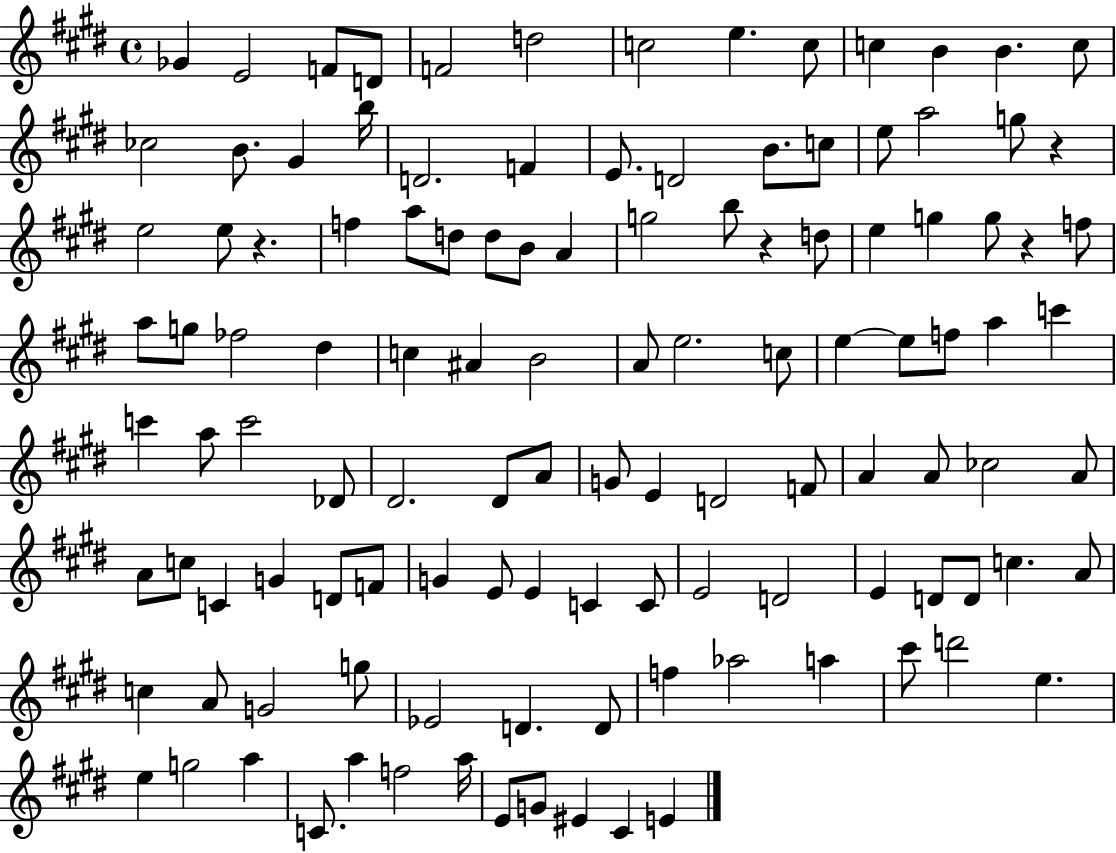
{
  \clef treble
  \time 4/4
  \defaultTimeSignature
  \key e \major
  ges'4 e'2 f'8 d'8 | f'2 d''2 | c''2 e''4. c''8 | c''4 b'4 b'4. c''8 | \break ces''2 b'8. gis'4 b''16 | d'2. f'4 | e'8. d'2 b'8. c''8 | e''8 a''2 g''8 r4 | \break e''2 e''8 r4. | f''4 a''8 d''8 d''8 b'8 a'4 | g''2 b''8 r4 d''8 | e''4 g''4 g''8 r4 f''8 | \break a''8 g''8 fes''2 dis''4 | c''4 ais'4 b'2 | a'8 e''2. c''8 | e''4~ e''8 f''8 a''4 c'''4 | \break c'''4 a''8 c'''2 des'8 | dis'2. dis'8 a'8 | g'8 e'4 d'2 f'8 | a'4 a'8 ces''2 a'8 | \break a'8 c''8 c'4 g'4 d'8 f'8 | g'4 e'8 e'4 c'4 c'8 | e'2 d'2 | e'4 d'8 d'8 c''4. a'8 | \break c''4 a'8 g'2 g''8 | ees'2 d'4. d'8 | f''4 aes''2 a''4 | cis'''8 d'''2 e''4. | \break e''4 g''2 a''4 | c'8. a''4 f''2 a''16 | e'8 g'8 eis'4 cis'4 e'4 | \bar "|."
}